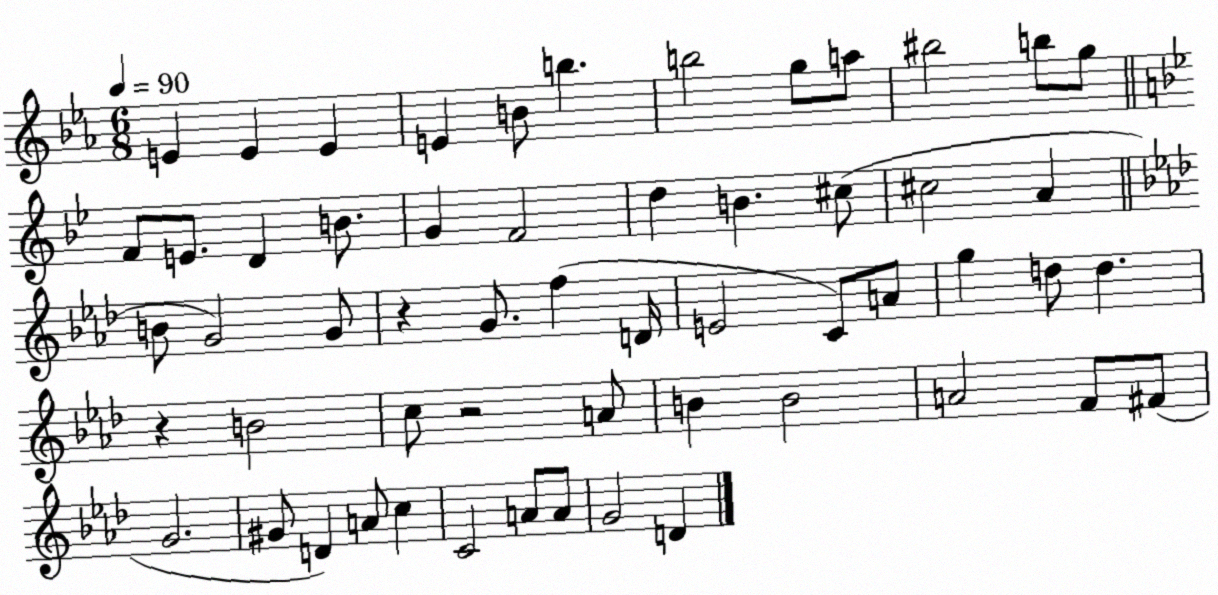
X:1
T:
M:6/8
L:1/8
Q:1/4=90
K:Eb
=E2 =E2 =E2 | =E2 =B =b3 | =b4 g =a | ^b4 =b g ||
K:Bb
F =E3/2 D2 =B3/2 | G2 F4 | d2 =B3 (^c | ^c4 A2 ||
K:Ab
=B G4) G | z2 G3/2 (f2 =D/2 | =E4 C) =A | g2 =d =d3 |
z2 =B4 | c z4 =A | =B2 =B4 | =A4 F (^F |
G6 | ^G =D2) =A c2 | C4 =A =A | G4 =D2 |]